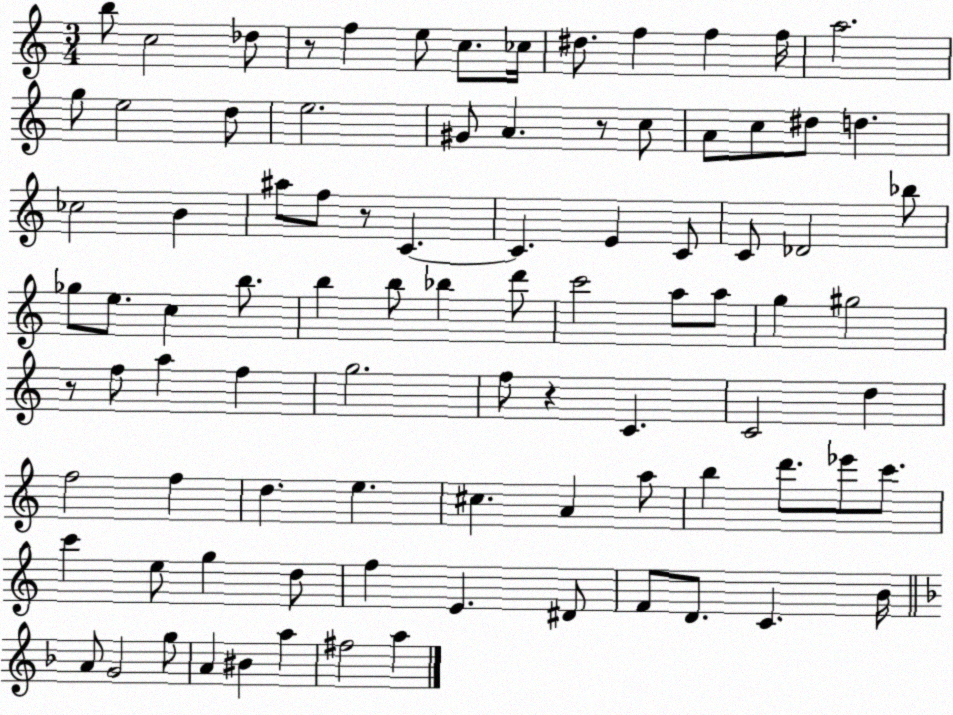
X:1
T:
M:3/4
L:1/8
K:C
b c4 _d | z f2 e c3/2 _c/2 | ^d3/2 f2 f2 f/2 | a6 |
g e4 d | e6 | ^G A3 z c | A c ^d =d3 |
_c4 B2 | ^a f z C3- | C3 E2 C | C _D4 _b |
_g e3/2 c2 b3/2 | b2 b _b2 d' | c'4 a a | g2 ^g4 |
z f a2 f2 | g6 | f z2 C3 | C4 d2 |
f4 f2 | d3 e3 | ^c3 A2 a | b2 d'3/2 _e' c'3/2 |
c'2 e g2 d | f2 E3 ^D | F D3/2 C3 B/2 ||
K:Dm
A G4 g | A2 ^B2 a2 | ^f4 a2 |]